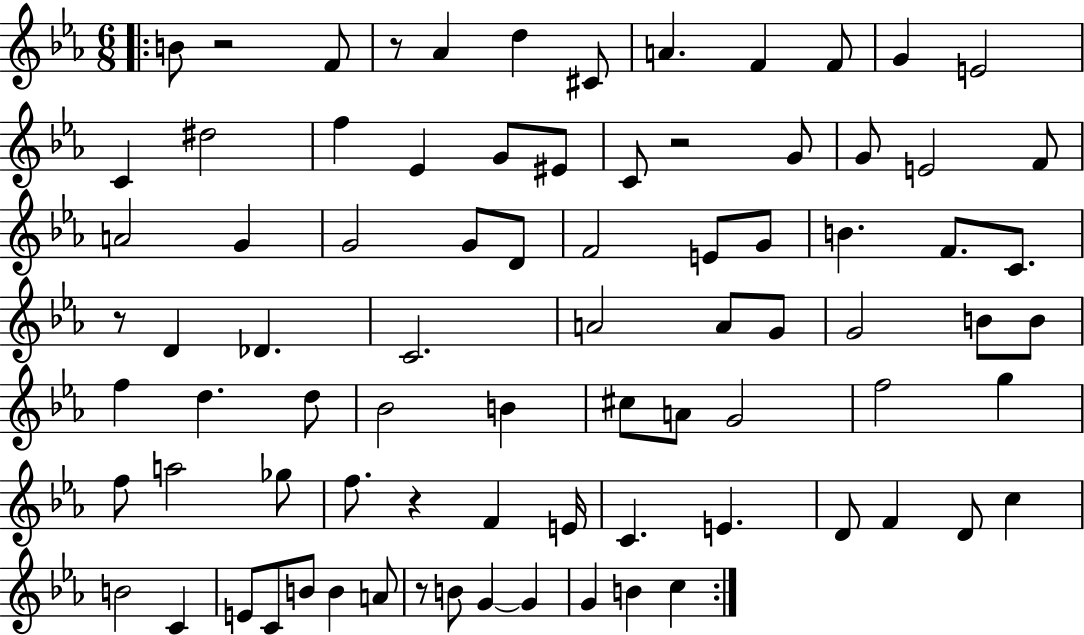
X:1
T:
M:6/8
L:1/8
K:Eb
|: =B z4 F | z A2 d2 ^C | =A3 F2 F | G2 =E4 |
C2 ^d4 | f2 E2 G ^E | C z4 G | G =E4 F |
=A4 G2 | G4 G D | F4 =E G | =B3 F3/2 C3/2 |
z D2 _D3 | C6 | =A4 =A G | G4 =B =B |
f2 d3 d | B4 =B2 | ^c =A G4 | f4 g2 |
f =a4 _g | f3/2 z2 F2 =E/2 | C3 =E3 | D F2 D c2 |
=B4 C2 | =E C =B =B2 =A | z =B G2- G2 | G2 =B2 c2 :|